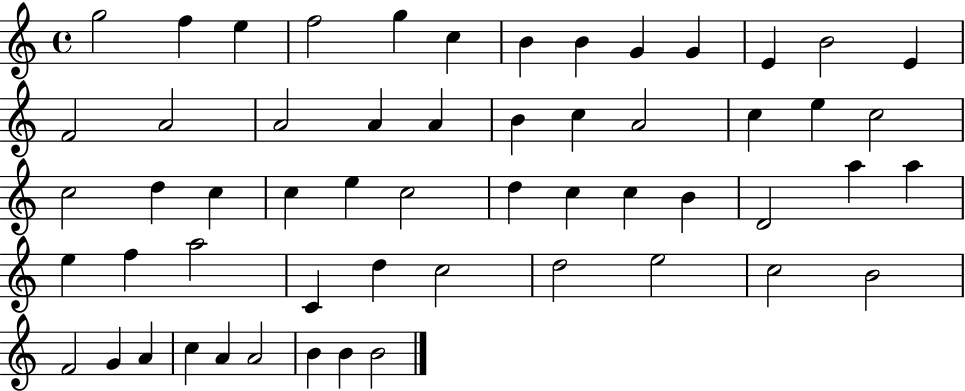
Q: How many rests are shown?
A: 0